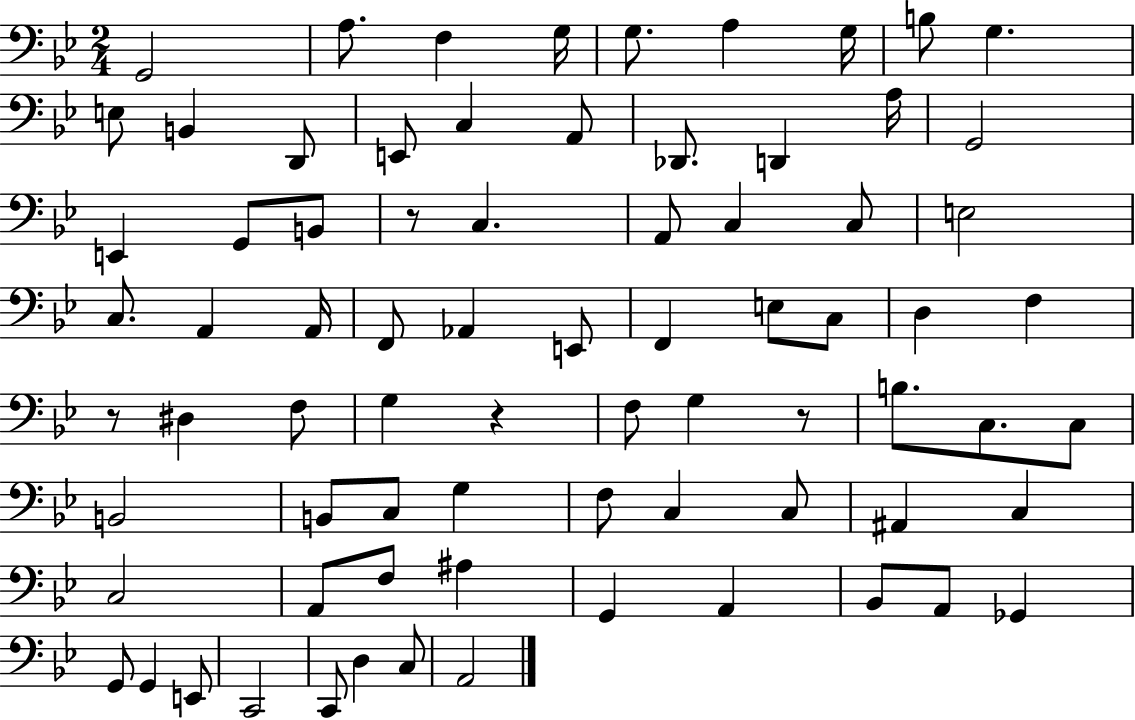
{
  \clef bass
  \numericTimeSignature
  \time 2/4
  \key bes \major
  g,2 | a8. f4 g16 | g8. a4 g16 | b8 g4. | \break e8 b,4 d,8 | e,8 c4 a,8 | des,8. d,4 a16 | g,2 | \break e,4 g,8 b,8 | r8 c4. | a,8 c4 c8 | e2 | \break c8. a,4 a,16 | f,8 aes,4 e,8 | f,4 e8 c8 | d4 f4 | \break r8 dis4 f8 | g4 r4 | f8 g4 r8 | b8. c8. c8 | \break b,2 | b,8 c8 g4 | f8 c4 c8 | ais,4 c4 | \break c2 | a,8 f8 ais4 | g,4 a,4 | bes,8 a,8 ges,4 | \break g,8 g,4 e,8 | c,2 | c,8 d4 c8 | a,2 | \break \bar "|."
}